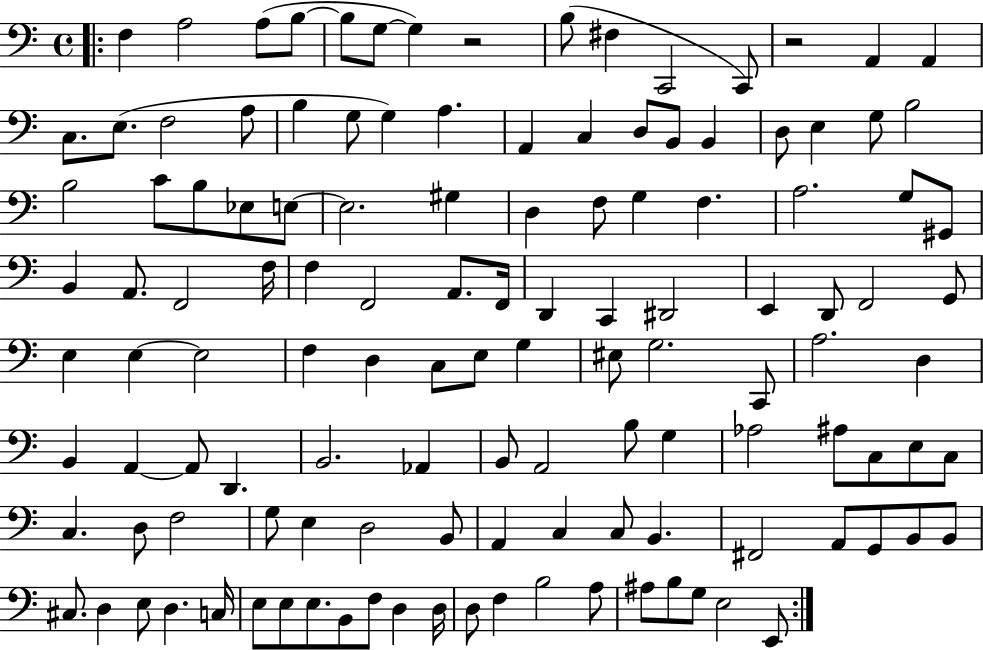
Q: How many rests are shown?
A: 2